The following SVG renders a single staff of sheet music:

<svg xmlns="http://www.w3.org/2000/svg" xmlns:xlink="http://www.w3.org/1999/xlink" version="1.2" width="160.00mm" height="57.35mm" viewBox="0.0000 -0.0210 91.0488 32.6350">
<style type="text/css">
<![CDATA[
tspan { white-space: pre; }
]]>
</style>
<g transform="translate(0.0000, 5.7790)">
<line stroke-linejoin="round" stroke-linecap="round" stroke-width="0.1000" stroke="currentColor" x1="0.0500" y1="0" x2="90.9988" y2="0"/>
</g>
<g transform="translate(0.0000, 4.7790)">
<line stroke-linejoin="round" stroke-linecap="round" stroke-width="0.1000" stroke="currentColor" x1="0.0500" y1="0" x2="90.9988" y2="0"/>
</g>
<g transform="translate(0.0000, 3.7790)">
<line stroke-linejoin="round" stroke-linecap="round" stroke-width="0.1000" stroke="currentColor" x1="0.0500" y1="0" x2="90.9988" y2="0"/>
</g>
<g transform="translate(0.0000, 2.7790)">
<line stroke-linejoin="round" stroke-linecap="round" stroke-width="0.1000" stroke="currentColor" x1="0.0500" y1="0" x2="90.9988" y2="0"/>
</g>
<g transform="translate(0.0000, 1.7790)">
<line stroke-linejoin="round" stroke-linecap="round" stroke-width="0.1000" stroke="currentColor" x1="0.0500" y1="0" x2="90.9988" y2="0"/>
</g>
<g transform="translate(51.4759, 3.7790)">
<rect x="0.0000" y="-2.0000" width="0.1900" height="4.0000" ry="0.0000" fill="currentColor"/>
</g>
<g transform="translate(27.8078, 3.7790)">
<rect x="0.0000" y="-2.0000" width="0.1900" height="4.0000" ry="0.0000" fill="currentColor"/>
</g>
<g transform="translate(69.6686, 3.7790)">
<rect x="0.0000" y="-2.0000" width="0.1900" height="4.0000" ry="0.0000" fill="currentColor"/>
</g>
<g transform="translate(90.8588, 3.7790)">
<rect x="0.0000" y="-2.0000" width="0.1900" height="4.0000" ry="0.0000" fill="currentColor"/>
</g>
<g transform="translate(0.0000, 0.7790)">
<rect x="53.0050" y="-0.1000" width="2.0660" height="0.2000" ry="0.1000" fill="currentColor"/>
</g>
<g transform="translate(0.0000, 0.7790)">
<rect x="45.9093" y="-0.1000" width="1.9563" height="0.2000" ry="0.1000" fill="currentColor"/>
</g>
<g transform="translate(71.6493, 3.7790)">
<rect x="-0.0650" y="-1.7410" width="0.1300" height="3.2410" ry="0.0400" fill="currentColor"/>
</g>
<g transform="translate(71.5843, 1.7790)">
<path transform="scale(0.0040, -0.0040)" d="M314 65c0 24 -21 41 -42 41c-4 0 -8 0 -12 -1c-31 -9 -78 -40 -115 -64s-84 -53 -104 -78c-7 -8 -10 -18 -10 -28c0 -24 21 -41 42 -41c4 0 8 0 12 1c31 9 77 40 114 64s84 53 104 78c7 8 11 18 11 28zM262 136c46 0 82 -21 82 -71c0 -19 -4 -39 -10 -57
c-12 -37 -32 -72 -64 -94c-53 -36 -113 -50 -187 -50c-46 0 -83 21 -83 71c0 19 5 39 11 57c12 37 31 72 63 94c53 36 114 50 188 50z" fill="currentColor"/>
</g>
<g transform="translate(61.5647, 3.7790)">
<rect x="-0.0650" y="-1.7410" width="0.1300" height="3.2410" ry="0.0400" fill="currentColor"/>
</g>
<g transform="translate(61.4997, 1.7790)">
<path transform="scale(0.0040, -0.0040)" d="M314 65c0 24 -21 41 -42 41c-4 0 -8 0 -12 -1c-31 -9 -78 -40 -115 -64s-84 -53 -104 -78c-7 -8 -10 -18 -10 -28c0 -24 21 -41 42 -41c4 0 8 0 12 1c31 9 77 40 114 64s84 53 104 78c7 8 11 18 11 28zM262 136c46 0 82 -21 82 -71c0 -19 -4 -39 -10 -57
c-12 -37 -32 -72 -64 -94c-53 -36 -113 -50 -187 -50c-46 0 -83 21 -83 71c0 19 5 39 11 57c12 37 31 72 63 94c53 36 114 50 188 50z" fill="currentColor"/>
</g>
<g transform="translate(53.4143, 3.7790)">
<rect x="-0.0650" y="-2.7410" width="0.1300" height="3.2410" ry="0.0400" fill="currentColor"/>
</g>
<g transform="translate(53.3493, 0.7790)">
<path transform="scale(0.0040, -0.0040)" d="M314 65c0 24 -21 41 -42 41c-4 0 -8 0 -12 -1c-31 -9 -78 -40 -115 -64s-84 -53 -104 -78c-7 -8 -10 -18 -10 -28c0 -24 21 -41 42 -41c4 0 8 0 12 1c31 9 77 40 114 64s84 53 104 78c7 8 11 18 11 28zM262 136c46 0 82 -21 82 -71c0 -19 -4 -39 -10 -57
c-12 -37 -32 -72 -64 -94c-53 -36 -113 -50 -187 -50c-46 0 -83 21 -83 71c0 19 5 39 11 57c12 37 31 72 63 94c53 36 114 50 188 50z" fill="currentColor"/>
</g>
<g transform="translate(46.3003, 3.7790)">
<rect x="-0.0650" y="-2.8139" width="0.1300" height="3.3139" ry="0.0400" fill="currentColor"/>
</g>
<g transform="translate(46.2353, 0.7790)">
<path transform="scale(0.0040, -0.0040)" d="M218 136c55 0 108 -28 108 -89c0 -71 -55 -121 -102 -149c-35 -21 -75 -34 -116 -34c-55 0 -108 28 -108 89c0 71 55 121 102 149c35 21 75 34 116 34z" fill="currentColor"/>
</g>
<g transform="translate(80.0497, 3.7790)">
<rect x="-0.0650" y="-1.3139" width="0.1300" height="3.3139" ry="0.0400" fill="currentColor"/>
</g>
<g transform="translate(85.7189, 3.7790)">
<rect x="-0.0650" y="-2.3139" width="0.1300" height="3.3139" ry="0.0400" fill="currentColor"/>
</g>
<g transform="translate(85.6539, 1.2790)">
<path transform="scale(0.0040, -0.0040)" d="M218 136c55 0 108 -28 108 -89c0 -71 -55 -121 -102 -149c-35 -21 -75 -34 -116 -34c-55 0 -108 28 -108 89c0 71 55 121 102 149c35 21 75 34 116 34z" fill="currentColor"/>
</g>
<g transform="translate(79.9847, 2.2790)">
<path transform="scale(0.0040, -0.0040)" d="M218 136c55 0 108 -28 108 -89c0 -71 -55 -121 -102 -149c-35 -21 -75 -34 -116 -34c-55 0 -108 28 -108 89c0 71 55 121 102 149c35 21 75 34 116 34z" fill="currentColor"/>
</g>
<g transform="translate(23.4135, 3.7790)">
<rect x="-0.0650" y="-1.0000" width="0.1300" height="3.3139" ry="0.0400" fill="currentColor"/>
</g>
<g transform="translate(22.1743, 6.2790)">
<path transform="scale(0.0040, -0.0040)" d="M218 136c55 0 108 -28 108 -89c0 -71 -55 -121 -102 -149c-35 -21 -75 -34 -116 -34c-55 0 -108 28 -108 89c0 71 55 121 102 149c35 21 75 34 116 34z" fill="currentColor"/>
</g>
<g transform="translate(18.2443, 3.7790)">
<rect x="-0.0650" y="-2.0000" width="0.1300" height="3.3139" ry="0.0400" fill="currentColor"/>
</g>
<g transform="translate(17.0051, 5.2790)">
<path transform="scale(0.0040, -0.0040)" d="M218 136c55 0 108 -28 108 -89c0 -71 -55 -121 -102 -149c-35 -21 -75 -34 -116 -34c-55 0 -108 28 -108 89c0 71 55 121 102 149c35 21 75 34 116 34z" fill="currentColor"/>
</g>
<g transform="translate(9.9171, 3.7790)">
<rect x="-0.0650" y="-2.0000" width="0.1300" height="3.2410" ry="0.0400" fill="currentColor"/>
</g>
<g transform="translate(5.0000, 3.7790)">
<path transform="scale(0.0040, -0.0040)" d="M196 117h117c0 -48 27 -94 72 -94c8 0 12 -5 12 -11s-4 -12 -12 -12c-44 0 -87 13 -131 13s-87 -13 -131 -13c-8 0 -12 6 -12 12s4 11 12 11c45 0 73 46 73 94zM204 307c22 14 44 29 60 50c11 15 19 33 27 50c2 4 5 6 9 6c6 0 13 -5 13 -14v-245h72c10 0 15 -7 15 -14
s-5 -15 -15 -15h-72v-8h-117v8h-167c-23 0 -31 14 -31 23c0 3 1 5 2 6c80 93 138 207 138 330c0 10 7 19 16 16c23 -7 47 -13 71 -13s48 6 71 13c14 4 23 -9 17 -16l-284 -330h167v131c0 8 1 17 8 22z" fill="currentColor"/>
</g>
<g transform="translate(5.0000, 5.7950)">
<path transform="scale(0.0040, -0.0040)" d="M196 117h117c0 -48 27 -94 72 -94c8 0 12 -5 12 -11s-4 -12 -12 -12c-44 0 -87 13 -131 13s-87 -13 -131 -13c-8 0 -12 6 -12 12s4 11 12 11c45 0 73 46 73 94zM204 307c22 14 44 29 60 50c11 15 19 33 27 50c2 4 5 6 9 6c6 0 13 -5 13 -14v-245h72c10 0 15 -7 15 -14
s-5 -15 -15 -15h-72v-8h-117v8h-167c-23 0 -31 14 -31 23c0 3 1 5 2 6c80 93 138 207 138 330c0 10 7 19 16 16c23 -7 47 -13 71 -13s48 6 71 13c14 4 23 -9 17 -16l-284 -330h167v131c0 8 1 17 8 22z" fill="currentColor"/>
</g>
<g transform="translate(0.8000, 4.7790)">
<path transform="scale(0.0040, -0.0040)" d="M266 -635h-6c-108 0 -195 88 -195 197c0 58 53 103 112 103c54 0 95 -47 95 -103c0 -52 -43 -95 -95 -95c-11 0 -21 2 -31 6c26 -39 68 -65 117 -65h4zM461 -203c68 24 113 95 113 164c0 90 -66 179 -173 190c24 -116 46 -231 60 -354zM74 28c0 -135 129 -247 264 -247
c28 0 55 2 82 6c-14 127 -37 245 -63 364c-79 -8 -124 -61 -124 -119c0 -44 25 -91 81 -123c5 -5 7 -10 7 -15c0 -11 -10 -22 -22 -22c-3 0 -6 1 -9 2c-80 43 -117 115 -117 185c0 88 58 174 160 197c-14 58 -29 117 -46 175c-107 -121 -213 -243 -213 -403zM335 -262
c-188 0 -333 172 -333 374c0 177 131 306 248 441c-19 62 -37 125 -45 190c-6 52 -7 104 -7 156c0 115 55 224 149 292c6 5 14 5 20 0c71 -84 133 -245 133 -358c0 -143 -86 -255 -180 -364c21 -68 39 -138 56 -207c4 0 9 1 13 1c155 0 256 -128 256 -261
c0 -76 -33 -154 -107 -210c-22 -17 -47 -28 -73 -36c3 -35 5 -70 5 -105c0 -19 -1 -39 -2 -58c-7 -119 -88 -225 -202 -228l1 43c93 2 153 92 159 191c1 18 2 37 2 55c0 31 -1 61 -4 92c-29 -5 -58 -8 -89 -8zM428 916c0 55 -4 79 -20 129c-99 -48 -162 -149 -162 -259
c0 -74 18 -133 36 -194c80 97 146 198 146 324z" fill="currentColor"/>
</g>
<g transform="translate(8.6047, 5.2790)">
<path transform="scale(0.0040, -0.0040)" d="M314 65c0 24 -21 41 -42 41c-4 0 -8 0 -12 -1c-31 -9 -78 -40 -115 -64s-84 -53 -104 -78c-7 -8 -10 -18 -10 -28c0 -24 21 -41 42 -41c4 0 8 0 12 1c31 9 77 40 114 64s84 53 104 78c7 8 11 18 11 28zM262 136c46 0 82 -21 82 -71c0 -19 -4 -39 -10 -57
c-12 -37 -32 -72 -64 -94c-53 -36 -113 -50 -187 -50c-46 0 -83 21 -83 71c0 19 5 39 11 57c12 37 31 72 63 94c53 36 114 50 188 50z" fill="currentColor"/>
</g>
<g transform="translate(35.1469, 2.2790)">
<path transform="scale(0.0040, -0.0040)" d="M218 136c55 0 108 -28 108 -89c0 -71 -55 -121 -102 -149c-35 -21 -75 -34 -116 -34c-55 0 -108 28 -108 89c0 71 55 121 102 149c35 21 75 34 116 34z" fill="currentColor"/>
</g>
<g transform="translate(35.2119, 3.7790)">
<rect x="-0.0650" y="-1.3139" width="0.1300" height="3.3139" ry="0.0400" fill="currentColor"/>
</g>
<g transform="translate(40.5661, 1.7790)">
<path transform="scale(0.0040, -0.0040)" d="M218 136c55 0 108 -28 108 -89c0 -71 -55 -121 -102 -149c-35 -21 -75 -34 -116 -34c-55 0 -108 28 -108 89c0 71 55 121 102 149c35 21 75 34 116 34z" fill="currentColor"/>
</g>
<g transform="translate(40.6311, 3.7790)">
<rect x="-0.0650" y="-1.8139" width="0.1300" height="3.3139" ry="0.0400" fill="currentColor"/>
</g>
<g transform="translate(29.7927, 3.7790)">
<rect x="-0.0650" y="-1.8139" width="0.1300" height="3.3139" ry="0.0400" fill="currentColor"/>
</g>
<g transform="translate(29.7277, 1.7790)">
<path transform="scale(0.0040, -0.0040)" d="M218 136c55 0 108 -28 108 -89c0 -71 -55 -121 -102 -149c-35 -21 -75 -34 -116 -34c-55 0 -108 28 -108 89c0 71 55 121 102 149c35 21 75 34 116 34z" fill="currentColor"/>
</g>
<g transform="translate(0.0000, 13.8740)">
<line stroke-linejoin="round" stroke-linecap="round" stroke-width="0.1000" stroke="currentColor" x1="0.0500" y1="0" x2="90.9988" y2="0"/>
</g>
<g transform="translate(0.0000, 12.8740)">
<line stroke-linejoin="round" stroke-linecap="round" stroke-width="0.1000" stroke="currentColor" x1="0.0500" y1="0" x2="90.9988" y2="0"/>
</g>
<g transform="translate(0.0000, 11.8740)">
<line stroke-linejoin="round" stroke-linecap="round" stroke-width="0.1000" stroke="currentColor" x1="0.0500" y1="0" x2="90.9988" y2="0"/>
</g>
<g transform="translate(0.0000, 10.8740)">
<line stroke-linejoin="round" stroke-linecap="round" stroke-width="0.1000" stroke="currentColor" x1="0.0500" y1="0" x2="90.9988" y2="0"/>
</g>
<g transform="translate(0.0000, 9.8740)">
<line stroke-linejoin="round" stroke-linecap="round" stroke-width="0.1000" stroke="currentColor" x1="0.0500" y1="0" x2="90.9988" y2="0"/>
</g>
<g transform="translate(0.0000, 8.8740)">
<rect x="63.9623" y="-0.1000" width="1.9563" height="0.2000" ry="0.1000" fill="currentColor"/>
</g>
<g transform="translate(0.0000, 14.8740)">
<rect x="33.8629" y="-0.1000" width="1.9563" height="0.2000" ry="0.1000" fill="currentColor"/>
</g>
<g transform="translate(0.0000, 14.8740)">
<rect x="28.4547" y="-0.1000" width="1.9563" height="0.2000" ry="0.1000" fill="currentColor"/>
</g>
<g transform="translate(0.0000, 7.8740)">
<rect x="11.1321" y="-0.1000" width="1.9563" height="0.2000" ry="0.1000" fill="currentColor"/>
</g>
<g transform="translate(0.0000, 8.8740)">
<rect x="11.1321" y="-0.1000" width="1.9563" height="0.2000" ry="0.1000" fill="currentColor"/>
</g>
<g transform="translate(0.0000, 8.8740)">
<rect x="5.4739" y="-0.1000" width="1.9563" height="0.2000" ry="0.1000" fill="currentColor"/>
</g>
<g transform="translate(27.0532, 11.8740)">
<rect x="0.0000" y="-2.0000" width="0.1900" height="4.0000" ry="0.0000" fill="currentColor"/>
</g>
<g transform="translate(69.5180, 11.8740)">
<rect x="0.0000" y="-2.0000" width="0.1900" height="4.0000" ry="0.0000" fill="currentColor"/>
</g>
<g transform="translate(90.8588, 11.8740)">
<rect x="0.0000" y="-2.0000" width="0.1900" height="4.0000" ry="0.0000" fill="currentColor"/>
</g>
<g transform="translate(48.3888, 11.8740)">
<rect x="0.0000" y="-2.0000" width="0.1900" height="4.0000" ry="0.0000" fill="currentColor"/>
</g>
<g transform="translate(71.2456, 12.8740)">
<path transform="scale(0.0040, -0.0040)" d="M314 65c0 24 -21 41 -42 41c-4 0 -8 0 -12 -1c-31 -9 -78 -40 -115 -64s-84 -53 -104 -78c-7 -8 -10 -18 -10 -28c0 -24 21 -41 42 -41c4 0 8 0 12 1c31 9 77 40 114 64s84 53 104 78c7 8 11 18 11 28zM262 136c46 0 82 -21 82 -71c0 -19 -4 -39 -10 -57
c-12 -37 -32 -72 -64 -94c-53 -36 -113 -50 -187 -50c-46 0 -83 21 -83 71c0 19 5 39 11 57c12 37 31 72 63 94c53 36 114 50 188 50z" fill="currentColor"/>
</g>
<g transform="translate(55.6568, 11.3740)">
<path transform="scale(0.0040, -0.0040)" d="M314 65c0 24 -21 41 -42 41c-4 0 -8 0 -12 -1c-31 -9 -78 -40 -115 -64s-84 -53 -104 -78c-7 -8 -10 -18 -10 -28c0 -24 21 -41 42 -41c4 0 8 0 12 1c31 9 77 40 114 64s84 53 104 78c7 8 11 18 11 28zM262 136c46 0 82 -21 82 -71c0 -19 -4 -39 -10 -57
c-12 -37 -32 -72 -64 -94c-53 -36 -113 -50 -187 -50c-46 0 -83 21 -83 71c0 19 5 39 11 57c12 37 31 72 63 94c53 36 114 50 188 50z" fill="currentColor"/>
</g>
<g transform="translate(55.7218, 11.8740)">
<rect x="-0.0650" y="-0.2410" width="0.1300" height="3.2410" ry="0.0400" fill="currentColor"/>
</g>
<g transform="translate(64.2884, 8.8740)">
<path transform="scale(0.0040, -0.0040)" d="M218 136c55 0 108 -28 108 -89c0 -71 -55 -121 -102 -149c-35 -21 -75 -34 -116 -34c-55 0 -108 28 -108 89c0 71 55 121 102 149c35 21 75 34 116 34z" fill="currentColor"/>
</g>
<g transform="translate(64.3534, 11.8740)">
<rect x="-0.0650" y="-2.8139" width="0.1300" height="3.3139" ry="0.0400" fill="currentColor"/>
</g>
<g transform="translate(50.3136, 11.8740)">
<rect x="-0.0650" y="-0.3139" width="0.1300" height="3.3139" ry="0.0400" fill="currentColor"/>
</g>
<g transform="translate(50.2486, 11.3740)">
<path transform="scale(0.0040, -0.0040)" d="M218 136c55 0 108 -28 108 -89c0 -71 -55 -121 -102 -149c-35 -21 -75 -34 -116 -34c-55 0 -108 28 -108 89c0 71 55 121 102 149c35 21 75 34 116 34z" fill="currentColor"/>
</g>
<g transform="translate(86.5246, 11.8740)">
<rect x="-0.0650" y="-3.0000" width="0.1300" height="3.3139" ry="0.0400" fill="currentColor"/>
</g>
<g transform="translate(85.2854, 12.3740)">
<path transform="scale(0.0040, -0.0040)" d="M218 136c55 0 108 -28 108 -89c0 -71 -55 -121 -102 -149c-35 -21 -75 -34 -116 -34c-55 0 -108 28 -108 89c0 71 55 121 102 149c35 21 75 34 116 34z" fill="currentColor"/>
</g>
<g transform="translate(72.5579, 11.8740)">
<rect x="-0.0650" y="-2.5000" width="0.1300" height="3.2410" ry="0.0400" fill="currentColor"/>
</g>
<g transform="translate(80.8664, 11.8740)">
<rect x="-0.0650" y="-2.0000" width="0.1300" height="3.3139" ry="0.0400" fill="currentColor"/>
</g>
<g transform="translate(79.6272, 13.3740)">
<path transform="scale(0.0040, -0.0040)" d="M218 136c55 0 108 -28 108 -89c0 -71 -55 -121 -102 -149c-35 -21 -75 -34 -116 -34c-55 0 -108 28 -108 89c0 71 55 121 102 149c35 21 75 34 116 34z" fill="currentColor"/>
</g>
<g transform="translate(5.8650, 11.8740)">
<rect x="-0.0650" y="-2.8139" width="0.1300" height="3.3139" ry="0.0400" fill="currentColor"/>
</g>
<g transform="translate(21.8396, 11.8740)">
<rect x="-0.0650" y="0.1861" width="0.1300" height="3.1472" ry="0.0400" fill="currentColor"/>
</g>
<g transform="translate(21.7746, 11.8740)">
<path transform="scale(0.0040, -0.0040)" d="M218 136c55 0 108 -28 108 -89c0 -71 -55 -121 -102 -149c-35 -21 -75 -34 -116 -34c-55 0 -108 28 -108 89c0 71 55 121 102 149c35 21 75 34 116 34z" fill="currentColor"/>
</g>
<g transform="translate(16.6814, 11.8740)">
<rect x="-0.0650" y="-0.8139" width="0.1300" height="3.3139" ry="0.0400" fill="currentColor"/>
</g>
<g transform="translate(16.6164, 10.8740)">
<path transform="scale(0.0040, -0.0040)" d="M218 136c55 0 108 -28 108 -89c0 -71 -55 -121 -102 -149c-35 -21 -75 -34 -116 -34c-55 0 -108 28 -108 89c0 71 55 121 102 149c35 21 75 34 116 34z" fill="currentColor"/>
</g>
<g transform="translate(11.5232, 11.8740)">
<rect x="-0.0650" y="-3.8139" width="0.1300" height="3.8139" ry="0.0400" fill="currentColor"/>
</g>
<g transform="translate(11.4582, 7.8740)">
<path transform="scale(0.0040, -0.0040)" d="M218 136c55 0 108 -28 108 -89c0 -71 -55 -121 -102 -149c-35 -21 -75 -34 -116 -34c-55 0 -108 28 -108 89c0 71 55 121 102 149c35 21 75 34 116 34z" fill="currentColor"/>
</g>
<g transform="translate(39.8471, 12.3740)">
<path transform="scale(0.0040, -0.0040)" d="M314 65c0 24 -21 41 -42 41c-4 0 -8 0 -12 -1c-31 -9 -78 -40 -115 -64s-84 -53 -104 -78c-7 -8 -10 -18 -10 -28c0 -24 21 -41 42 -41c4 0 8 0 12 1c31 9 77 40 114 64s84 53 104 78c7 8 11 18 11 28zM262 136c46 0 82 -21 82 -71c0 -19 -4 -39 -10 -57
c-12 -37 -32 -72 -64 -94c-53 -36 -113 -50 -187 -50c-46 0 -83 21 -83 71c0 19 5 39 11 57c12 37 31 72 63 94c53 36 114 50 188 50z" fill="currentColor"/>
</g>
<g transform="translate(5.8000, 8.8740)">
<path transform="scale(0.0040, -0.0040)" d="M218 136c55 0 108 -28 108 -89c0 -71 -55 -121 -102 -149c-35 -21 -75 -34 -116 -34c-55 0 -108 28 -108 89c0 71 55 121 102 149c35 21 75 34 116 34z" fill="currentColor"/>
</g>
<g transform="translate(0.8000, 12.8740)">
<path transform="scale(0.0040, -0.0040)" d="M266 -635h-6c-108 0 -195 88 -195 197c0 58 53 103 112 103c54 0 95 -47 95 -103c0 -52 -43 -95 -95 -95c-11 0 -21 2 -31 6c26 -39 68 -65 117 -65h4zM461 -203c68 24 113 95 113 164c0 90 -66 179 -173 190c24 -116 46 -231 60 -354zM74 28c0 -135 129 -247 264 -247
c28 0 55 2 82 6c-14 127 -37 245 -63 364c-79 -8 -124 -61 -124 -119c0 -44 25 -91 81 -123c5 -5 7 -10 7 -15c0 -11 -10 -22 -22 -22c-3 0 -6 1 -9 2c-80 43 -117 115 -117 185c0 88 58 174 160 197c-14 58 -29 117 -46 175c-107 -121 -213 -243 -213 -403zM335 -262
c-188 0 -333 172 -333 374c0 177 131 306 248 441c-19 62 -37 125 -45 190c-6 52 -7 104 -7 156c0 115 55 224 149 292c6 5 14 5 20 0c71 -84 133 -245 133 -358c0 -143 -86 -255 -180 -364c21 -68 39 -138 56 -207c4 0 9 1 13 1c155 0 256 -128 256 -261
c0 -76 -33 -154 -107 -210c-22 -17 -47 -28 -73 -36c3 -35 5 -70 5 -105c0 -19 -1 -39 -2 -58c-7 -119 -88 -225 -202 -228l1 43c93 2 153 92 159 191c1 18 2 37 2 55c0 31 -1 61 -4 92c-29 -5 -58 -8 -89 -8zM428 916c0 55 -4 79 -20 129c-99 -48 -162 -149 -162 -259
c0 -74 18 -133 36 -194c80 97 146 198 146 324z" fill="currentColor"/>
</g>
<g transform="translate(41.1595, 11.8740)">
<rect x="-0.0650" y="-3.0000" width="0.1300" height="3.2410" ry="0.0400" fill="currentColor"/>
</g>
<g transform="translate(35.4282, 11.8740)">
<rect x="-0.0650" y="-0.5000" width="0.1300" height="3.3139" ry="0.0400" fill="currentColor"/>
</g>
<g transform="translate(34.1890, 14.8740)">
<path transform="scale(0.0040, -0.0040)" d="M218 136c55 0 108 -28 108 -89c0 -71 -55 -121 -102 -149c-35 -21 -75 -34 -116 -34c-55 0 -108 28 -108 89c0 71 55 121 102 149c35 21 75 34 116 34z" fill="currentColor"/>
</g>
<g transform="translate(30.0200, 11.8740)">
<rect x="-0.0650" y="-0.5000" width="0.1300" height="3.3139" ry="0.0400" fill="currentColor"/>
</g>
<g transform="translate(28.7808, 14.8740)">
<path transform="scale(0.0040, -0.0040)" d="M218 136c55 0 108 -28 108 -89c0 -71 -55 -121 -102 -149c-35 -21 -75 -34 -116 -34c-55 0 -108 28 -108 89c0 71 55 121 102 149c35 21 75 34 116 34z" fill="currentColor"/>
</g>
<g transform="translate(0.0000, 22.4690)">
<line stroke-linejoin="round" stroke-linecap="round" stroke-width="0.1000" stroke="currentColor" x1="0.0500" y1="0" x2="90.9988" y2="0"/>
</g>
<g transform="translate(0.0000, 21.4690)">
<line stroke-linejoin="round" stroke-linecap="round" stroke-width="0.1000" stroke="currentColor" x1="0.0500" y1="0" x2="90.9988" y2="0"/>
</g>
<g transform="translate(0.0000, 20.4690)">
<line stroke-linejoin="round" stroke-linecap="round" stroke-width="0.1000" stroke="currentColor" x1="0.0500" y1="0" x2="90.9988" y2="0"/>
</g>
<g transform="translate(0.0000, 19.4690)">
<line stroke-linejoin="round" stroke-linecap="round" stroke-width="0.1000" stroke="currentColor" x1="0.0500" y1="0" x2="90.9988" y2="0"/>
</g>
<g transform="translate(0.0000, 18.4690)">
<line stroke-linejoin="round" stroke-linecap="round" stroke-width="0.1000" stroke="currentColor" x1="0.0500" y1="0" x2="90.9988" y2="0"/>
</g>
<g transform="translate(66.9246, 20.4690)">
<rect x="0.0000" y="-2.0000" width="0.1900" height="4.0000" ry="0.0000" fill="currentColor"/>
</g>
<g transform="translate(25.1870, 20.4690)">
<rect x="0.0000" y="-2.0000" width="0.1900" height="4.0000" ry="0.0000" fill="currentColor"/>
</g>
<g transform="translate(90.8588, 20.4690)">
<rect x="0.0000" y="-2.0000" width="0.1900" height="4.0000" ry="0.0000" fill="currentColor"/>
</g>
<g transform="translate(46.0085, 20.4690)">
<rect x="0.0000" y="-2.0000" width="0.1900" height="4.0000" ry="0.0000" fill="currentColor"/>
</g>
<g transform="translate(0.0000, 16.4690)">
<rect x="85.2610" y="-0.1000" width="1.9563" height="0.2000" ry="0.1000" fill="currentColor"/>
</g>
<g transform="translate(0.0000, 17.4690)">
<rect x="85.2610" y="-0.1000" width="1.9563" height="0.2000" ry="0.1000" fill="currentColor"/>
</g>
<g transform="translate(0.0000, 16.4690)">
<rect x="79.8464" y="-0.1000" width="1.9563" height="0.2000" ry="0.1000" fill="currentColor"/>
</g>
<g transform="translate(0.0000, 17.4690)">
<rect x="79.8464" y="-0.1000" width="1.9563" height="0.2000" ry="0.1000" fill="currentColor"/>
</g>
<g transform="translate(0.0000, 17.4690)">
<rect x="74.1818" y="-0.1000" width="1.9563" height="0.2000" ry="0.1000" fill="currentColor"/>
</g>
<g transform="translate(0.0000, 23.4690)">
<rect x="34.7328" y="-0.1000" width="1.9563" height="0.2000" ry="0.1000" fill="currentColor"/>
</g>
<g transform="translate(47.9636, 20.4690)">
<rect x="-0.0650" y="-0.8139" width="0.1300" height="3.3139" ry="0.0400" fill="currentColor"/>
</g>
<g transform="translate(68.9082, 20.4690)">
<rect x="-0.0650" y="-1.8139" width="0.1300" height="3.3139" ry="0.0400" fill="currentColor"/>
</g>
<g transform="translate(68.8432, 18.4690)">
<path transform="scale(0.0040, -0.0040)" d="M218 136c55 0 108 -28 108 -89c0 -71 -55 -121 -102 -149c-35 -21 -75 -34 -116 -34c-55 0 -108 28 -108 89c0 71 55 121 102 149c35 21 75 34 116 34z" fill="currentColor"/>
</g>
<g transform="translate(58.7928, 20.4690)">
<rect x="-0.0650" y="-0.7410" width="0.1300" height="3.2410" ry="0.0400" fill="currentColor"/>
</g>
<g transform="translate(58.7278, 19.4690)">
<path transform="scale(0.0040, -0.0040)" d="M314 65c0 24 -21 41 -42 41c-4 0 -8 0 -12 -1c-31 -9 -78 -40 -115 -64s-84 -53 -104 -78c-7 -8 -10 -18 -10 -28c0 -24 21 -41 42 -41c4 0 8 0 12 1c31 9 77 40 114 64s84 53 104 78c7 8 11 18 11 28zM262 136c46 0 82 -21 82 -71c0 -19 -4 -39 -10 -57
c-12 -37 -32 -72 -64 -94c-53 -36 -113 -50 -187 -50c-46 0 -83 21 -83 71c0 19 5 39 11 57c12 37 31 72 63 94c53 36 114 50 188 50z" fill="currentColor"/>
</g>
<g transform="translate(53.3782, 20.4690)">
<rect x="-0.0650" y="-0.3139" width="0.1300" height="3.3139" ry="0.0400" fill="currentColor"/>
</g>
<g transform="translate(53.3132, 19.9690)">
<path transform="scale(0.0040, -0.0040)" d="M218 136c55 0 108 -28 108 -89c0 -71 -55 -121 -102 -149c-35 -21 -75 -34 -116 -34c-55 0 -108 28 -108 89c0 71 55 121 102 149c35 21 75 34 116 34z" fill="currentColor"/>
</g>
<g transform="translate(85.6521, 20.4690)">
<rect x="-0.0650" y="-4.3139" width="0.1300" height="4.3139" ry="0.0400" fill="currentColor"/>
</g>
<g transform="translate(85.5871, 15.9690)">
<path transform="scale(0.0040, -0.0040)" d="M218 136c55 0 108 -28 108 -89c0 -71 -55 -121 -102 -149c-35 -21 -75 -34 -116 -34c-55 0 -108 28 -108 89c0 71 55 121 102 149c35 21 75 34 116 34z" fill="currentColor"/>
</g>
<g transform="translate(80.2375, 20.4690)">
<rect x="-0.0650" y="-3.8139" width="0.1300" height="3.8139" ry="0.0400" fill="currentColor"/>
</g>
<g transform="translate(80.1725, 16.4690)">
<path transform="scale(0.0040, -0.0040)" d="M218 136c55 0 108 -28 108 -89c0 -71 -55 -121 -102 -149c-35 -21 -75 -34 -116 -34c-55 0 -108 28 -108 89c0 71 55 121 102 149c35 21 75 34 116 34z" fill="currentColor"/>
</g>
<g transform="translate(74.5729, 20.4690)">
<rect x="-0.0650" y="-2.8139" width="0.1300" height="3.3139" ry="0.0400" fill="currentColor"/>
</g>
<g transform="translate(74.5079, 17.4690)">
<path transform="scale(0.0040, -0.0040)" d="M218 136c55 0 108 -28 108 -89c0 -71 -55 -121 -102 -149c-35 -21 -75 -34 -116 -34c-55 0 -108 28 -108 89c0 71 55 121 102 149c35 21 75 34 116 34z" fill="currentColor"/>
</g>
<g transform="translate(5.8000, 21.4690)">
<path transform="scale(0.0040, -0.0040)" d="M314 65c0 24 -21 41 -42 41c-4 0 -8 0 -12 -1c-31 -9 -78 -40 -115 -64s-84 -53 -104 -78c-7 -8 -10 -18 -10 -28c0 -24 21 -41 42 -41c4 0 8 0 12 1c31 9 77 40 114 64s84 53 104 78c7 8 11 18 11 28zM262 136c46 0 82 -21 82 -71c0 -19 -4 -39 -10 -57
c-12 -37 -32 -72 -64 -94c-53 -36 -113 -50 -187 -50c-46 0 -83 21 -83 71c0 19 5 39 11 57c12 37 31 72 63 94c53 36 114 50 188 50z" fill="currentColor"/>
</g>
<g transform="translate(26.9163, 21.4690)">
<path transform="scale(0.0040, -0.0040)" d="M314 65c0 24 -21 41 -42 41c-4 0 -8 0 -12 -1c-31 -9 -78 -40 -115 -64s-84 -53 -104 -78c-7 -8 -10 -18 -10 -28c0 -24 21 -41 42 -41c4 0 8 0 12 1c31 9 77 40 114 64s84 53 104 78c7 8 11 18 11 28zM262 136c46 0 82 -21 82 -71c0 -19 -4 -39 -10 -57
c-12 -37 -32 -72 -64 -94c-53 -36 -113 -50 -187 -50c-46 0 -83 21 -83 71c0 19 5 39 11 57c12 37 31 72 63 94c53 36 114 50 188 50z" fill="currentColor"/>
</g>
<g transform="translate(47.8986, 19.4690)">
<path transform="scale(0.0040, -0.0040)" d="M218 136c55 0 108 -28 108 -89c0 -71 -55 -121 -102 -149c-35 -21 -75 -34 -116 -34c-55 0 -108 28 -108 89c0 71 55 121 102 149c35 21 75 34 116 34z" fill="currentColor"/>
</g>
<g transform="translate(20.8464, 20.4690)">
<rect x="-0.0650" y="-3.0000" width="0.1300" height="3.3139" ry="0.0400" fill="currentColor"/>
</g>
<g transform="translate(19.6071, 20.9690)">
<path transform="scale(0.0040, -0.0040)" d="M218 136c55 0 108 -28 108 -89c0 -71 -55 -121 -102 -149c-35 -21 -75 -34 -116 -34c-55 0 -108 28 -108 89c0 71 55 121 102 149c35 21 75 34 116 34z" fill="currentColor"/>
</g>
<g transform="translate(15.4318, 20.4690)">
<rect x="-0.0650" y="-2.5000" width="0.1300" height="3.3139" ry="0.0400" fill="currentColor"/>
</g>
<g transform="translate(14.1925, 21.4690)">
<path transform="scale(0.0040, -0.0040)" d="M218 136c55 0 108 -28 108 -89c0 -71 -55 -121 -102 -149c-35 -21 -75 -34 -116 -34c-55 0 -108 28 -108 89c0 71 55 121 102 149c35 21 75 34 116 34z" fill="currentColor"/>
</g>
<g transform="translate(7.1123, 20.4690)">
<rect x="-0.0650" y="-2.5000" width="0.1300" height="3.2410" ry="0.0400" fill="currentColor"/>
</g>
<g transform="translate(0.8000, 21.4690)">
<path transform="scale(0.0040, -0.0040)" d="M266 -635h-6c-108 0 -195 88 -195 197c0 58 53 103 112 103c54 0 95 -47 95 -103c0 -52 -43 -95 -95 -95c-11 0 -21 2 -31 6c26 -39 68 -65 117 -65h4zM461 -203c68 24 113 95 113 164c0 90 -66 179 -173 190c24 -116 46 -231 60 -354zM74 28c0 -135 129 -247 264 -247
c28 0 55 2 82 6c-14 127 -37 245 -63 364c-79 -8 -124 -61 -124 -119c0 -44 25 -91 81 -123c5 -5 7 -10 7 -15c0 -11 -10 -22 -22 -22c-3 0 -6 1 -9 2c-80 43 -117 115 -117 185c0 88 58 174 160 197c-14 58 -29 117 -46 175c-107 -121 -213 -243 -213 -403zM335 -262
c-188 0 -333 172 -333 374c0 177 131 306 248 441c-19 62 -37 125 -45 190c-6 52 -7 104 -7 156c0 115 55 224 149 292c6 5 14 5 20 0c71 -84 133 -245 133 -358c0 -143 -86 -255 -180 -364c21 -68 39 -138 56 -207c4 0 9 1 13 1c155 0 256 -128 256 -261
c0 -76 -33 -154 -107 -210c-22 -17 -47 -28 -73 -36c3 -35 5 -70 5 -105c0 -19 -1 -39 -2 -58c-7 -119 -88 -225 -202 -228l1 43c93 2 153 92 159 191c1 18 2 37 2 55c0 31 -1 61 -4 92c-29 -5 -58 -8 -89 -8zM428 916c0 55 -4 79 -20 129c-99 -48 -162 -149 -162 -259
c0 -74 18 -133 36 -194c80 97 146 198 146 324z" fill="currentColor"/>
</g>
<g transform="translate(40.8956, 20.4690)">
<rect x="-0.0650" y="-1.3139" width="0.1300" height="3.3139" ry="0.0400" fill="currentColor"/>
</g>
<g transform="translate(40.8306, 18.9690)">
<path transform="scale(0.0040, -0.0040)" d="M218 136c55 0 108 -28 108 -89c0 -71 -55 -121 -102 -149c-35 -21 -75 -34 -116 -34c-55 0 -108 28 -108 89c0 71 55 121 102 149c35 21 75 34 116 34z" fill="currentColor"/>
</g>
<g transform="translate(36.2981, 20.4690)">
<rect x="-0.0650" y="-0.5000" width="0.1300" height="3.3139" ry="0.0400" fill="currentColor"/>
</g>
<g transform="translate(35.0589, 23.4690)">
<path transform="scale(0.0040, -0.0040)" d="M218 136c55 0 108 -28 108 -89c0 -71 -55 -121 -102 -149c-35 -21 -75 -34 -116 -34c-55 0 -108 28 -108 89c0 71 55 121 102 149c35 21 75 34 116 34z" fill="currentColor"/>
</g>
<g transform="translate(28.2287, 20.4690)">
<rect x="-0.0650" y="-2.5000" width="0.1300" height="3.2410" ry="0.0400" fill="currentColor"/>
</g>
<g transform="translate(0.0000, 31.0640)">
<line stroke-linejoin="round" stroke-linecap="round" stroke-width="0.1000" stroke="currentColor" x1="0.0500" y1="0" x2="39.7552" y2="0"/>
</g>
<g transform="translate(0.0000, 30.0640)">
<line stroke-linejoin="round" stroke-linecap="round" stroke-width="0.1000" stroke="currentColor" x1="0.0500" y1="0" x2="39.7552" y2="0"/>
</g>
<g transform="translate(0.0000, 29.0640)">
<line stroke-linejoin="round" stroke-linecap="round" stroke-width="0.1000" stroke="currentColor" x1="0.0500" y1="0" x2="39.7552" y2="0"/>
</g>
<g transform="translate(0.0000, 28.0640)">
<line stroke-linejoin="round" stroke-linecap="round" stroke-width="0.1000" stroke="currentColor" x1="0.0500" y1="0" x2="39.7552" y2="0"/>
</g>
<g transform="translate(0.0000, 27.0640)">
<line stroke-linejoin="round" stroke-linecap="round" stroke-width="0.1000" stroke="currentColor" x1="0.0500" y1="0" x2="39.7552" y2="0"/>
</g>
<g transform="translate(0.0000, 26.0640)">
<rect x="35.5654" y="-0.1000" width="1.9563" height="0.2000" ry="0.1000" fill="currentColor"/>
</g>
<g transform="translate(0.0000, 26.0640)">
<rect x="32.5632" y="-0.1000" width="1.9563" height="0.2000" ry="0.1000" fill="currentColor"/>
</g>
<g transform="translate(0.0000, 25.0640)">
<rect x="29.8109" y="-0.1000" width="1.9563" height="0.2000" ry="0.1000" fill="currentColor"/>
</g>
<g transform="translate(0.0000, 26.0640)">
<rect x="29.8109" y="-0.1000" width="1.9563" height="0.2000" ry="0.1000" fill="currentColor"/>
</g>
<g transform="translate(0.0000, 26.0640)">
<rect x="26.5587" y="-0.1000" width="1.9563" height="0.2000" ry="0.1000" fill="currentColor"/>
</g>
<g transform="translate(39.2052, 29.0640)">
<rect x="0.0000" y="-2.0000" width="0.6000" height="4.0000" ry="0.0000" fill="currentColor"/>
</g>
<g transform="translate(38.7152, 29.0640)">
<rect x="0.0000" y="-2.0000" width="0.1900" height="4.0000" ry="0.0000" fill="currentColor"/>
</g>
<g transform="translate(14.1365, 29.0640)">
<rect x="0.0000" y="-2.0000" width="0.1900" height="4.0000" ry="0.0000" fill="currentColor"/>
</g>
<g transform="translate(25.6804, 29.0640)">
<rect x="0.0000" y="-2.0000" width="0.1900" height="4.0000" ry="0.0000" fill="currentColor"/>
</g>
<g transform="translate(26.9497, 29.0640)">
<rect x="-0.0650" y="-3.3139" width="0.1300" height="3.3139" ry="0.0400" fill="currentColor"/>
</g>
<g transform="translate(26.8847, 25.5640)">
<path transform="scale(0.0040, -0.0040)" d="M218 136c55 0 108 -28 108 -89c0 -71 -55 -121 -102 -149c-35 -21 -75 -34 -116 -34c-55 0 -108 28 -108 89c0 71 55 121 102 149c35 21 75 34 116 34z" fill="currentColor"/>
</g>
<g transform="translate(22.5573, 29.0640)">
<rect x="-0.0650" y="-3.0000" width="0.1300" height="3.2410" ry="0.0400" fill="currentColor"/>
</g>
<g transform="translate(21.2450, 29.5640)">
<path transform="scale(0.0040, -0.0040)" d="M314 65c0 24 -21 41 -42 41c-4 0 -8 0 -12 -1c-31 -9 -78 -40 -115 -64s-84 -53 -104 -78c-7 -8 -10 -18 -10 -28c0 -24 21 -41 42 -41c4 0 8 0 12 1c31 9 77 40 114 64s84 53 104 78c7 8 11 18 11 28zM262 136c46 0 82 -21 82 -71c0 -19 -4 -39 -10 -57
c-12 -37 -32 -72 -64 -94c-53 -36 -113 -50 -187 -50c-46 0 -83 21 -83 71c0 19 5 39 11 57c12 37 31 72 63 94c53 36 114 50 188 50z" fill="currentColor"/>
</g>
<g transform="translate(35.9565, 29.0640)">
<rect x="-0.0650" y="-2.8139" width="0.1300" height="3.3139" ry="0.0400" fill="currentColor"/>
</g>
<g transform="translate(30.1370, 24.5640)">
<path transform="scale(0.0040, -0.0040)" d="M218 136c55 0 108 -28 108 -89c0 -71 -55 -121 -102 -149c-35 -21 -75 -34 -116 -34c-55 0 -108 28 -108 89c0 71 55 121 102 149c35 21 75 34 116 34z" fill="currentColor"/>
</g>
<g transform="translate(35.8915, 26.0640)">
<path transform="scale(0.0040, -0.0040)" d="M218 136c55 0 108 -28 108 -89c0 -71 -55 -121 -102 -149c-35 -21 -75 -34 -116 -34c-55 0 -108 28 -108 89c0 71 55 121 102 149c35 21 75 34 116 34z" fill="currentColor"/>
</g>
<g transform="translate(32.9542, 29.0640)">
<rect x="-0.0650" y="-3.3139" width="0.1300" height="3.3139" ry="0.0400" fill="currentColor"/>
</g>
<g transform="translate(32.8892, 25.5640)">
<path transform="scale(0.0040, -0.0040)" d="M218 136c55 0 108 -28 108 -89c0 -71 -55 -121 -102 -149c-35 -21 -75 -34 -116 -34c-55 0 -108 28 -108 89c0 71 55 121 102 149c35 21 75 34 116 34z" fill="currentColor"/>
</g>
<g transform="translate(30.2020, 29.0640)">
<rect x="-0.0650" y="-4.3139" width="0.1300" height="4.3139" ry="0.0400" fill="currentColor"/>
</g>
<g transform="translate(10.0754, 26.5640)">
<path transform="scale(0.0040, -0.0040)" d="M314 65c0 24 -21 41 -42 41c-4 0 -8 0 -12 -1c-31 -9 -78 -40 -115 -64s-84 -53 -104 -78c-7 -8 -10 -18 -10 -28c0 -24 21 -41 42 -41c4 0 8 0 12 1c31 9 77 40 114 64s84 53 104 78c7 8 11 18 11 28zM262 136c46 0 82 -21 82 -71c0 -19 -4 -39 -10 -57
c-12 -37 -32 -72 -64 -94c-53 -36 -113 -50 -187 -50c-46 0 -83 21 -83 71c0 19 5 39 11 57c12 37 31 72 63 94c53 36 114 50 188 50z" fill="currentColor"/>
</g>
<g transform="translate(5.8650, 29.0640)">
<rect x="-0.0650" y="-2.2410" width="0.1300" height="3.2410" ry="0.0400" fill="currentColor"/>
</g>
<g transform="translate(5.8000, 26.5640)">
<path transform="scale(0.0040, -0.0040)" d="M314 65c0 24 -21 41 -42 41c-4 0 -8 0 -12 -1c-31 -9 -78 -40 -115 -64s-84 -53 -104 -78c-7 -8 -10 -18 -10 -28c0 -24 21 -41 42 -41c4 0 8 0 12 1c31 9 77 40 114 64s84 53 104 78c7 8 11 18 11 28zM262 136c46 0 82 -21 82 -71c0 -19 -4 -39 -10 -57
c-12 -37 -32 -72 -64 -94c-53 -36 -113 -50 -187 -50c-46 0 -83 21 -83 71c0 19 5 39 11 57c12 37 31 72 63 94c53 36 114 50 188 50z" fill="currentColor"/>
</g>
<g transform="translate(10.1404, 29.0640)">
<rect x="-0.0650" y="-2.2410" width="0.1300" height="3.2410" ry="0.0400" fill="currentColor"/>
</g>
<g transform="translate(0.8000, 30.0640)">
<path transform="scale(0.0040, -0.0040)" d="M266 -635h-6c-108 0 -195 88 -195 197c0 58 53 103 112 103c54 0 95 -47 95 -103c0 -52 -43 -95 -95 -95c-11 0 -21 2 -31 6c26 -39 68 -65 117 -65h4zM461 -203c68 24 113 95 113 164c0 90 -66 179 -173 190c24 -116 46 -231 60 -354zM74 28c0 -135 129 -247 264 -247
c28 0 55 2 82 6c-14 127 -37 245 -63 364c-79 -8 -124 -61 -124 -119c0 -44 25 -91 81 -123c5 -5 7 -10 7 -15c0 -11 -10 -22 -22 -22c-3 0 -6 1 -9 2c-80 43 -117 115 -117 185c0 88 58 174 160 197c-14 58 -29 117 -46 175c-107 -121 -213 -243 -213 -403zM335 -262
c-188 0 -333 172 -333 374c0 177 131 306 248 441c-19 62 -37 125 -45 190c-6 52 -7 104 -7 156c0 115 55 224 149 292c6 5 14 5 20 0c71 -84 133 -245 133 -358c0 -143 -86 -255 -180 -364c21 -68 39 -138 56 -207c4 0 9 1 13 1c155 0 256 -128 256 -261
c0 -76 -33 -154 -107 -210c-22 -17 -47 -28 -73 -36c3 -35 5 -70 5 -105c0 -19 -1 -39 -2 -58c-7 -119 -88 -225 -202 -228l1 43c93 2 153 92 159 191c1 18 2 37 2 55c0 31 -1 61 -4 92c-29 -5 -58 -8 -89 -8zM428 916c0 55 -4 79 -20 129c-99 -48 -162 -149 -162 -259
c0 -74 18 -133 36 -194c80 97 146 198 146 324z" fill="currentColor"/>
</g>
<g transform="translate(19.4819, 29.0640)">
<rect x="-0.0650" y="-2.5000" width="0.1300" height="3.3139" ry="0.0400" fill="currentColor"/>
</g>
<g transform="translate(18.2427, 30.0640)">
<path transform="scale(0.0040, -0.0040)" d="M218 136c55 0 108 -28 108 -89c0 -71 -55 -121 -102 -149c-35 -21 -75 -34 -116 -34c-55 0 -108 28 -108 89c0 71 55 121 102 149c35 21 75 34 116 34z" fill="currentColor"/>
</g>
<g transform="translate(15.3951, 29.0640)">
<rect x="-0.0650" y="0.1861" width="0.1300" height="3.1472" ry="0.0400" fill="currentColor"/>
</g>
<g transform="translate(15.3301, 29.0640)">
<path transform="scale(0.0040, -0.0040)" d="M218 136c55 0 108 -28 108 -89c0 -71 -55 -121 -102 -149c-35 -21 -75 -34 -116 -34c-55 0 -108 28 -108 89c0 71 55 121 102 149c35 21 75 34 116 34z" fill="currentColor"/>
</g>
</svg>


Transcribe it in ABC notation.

X:1
T:
M:4/4
L:1/8
K:C
F4 F2 D2 | f2 e2 f2 a2 | a4 f4 | f4 e2 g2 |
a2 c'2 d2 B2 | C2 C2 A4 | c2 c4 a2 | G4 F2 A2 |
G4 G2 A2 | G4 C2 e2 | d2 c2 d4 | f2 a2 c'2 d'2 |
g4 g4 | B2 G2 A4 | b2 d'2 b2 a2 |]